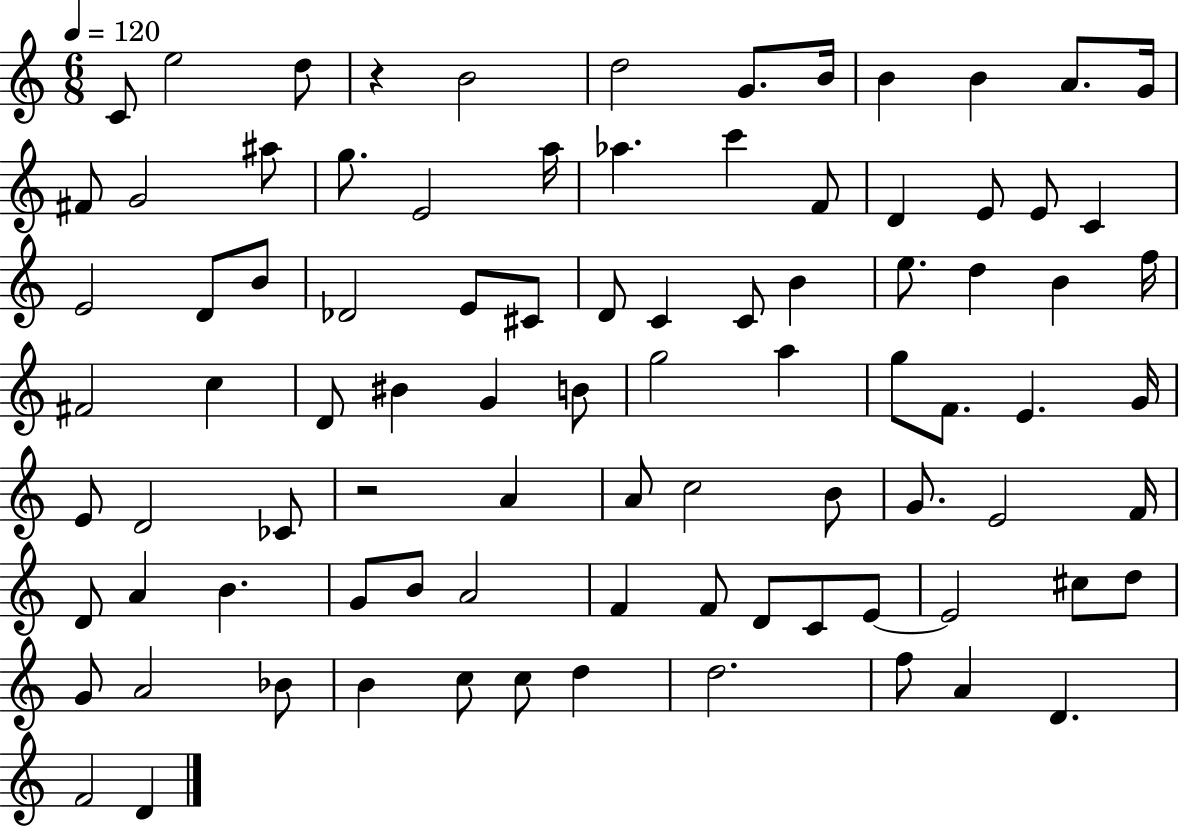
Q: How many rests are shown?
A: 2